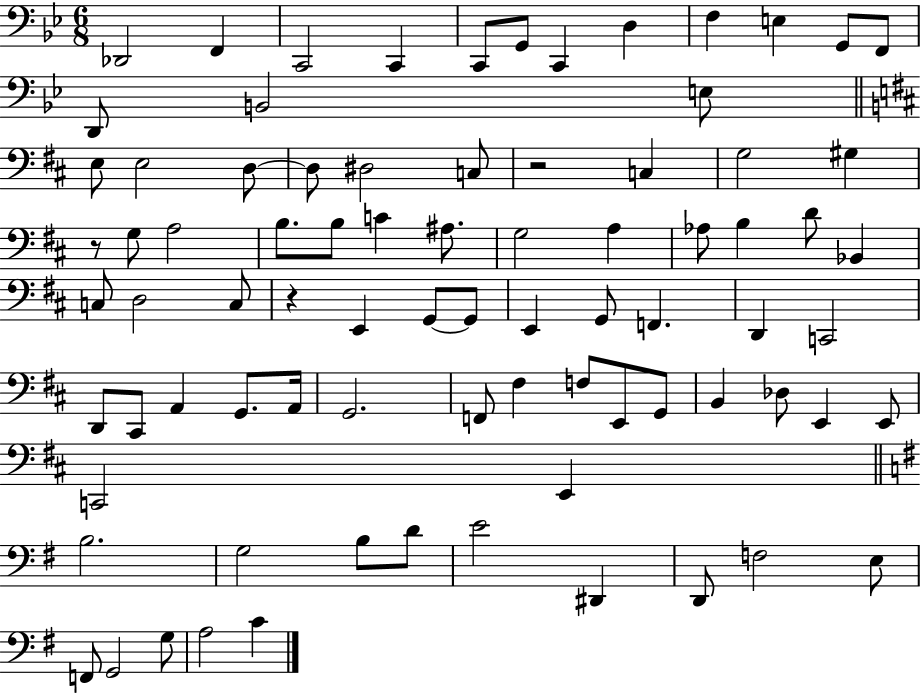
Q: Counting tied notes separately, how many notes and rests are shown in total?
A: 81